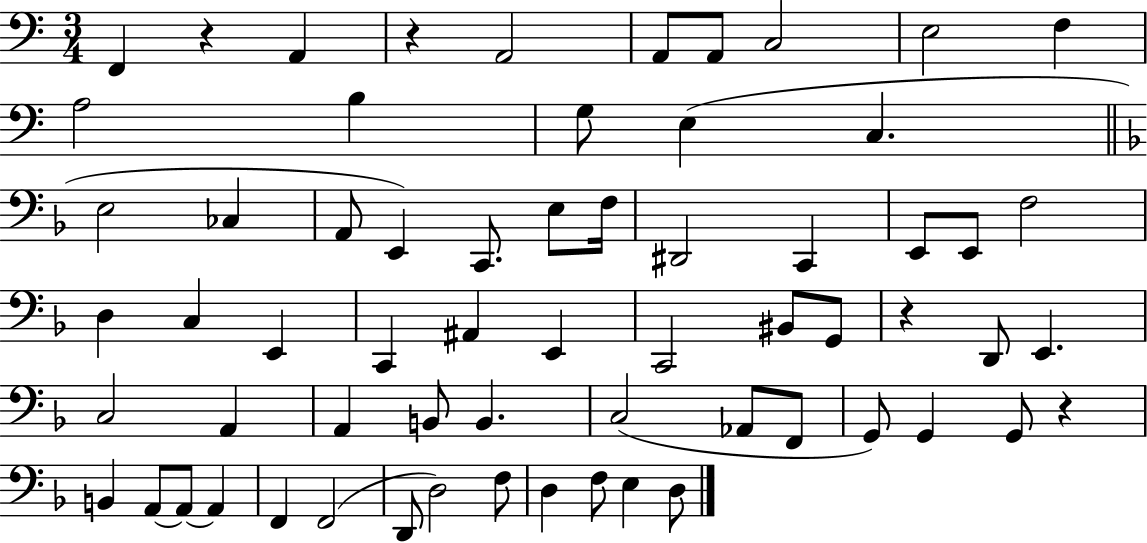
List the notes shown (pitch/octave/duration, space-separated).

F2/q R/q A2/q R/q A2/h A2/e A2/e C3/h E3/h F3/q A3/h B3/q G3/e E3/q C3/q. E3/h Cb3/q A2/e E2/q C2/e. E3/e F3/s D#2/h C2/q E2/e E2/e F3/h D3/q C3/q E2/q C2/q A#2/q E2/q C2/h B#2/e G2/e R/q D2/e E2/q. C3/h A2/q A2/q B2/e B2/q. C3/h Ab2/e F2/e G2/e G2/q G2/e R/q B2/q A2/e A2/e A2/q F2/q F2/h D2/e D3/h F3/e D3/q F3/e E3/q D3/e